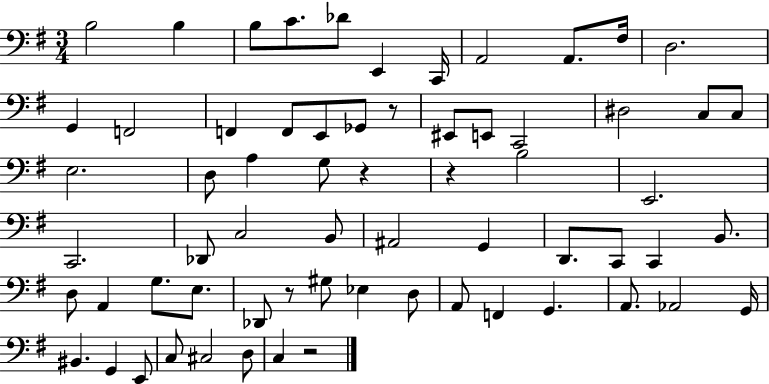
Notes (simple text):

B3/h B3/q B3/e C4/e. Db4/e E2/q C2/s A2/h A2/e. F#3/s D3/h. G2/q F2/h F2/q F2/e E2/e Gb2/e R/e E#2/e E2/e C2/h D#3/h C3/e C3/e E3/h. D3/e A3/q G3/e R/q R/q B3/h E2/h. C2/h. Db2/e C3/h B2/e A#2/h G2/q D2/e. C2/e C2/q B2/e. D3/e A2/q G3/e. E3/e. Db2/e R/e G#3/e Eb3/q D3/e A2/e F2/q G2/q. A2/e. Ab2/h G2/s B#2/q. G2/q E2/e C3/e C#3/h D3/e C3/q R/h